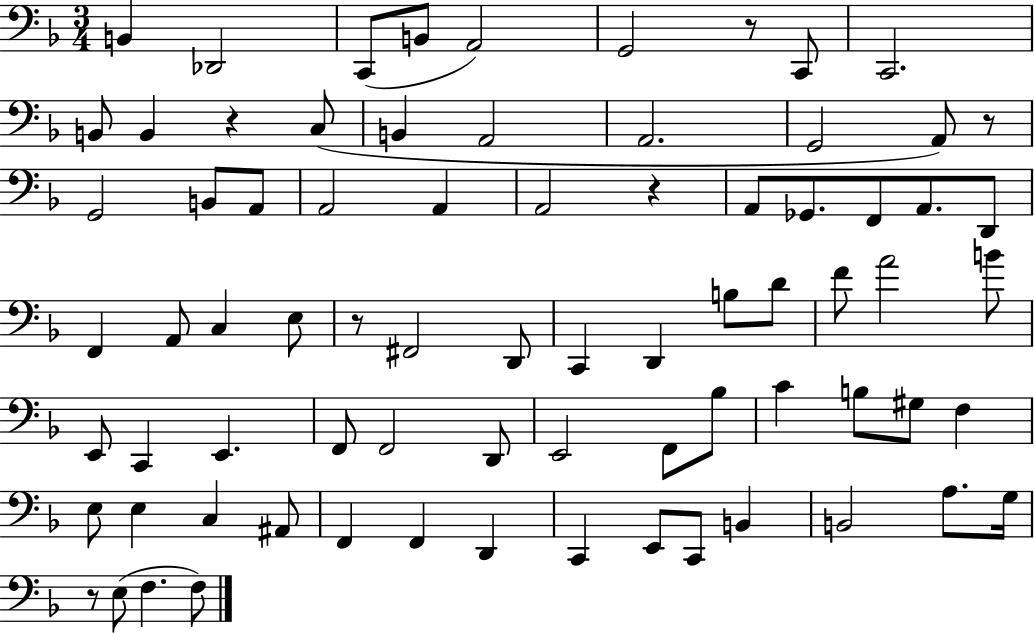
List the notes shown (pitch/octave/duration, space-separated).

B2/q Db2/h C2/e B2/e A2/h G2/h R/e C2/e C2/h. B2/e B2/q R/q C3/e B2/q A2/h A2/h. G2/h A2/e R/e G2/h B2/e A2/e A2/h A2/q A2/h R/q A2/e Gb2/e. F2/e A2/e. D2/e F2/q A2/e C3/q E3/e R/e F#2/h D2/e C2/q D2/q B3/e D4/e F4/e A4/h B4/e E2/e C2/q E2/q. F2/e F2/h D2/e E2/h F2/e Bb3/e C4/q B3/e G#3/e F3/q E3/e E3/q C3/q A#2/e F2/q F2/q D2/q C2/q E2/e C2/e B2/q B2/h A3/e. G3/s R/e E3/e F3/q. F3/e